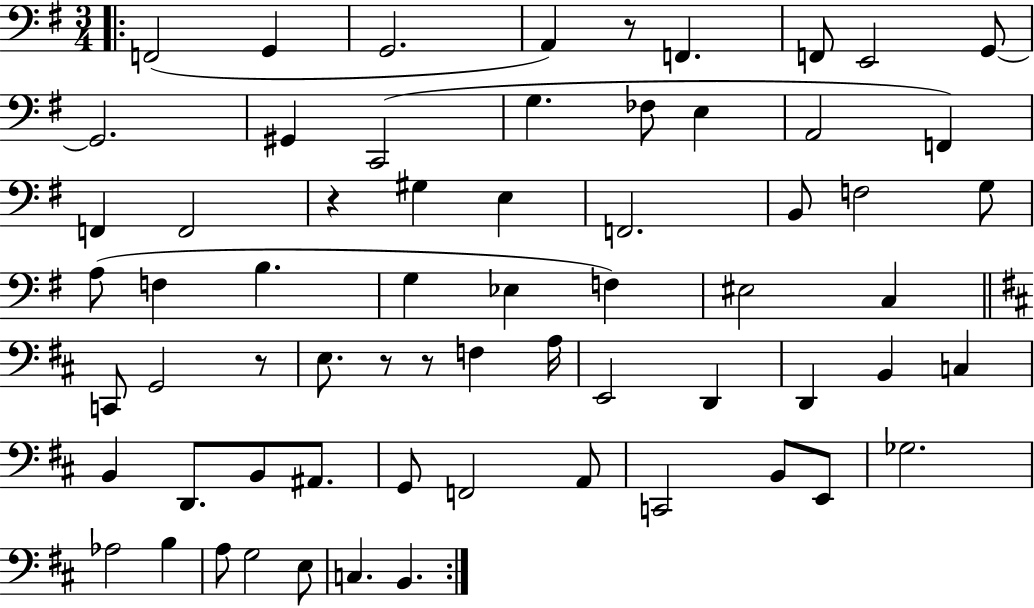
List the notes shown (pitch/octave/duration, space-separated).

F2/h G2/q G2/h. A2/q R/e F2/q. F2/e E2/h G2/e G2/h. G#2/q C2/h G3/q. Fb3/e E3/q A2/h F2/q F2/q F2/h R/q G#3/q E3/q F2/h. B2/e F3/h G3/e A3/e F3/q B3/q. G3/q Eb3/q F3/q E#3/h C3/q C2/e G2/h R/e E3/e. R/e R/e F3/q A3/s E2/h D2/q D2/q B2/q C3/q B2/q D2/e. B2/e A#2/e. G2/e F2/h A2/e C2/h B2/e E2/e Gb3/h. Ab3/h B3/q A3/e G3/h E3/e C3/q. B2/q.